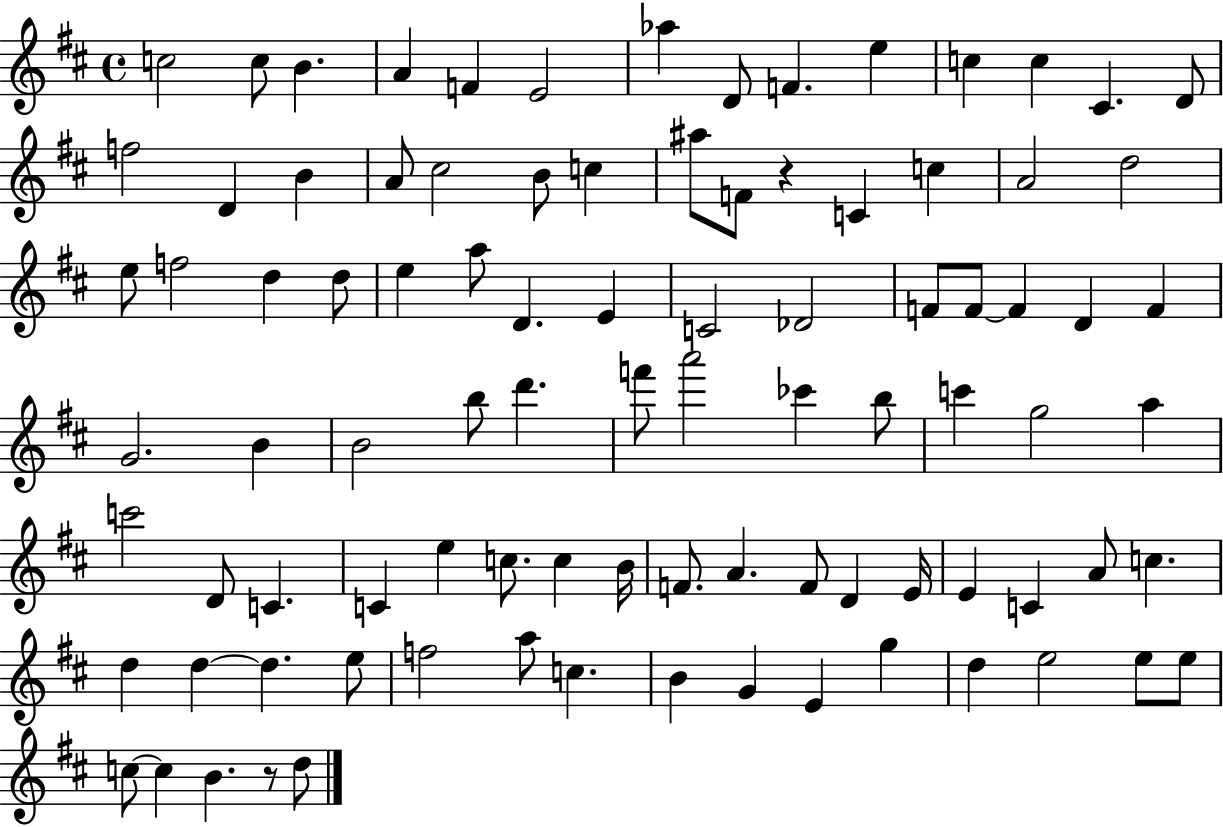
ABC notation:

X:1
T:
M:C
L:1/8
K:D
=c4 =c B3 | A2 =F2 E4 | _a2 D =F3 e2 | =c2 =c2 ^C3 D |
=f4 D2 B2 | A c4 B =c2 | ^a =F z2 =C2 =c2 | A4 d4 |
e =f4 d2 d | e2 a D3 E2 | =C4 _D4 | =F =F- =F2 D2 =F2 |
G6 B2 | B4 b d'3 | =f' a'4 _c'2 b | =c'2 g4 a2 |
=c'4 D =C3 | =C2 e2 =c3/2 =c2 B/2 | =F3/2 A3 =F D2 E/2 | E2 =C2 A =c3 |
d2 d2- d3 e | =f4 a =c3 | B2 G2 E2 g2 | d2 e4 e e |
=c- =c2 B3 z d |]